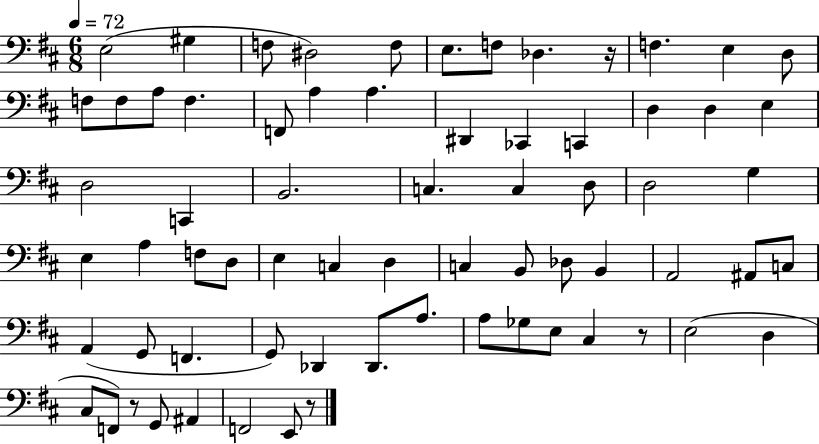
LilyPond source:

{
  \clef bass
  \numericTimeSignature
  \time 6/8
  \key d \major
  \tempo 4 = 72
  e2( gis4 | f8 dis2) f8 | e8. f8 des4. r16 | f4. e4 d8 | \break f8 f8 a8 f4. | f,8 a4 a4. | dis,4 ces,4 c,4 | d4 d4 e4 | \break d2 c,4 | b,2. | c4. c4 d8 | d2 g4 | \break e4 a4 f8 d8 | e4 c4 d4 | c4 b,8 des8 b,4 | a,2 ais,8 c8 | \break a,4( g,8 f,4. | g,8) des,4 des,8. a8. | a8 ges8 e8 cis4 r8 | e2( d4 | \break cis8 f,8) r8 g,8 ais,4 | f,2 e,8 r8 | \bar "|."
}